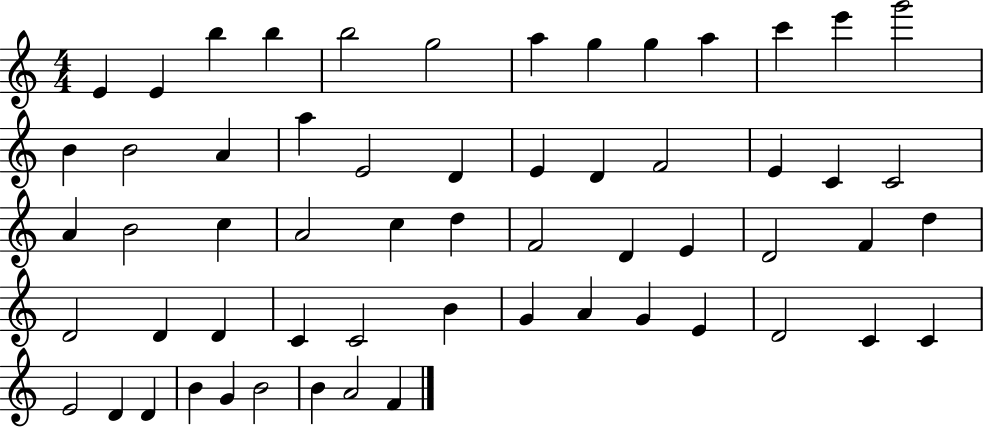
E4/q E4/q B5/q B5/q B5/h G5/h A5/q G5/q G5/q A5/q C6/q E6/q G6/h B4/q B4/h A4/q A5/q E4/h D4/q E4/q D4/q F4/h E4/q C4/q C4/h A4/q B4/h C5/q A4/h C5/q D5/q F4/h D4/q E4/q D4/h F4/q D5/q D4/h D4/q D4/q C4/q C4/h B4/q G4/q A4/q G4/q E4/q D4/h C4/q C4/q E4/h D4/q D4/q B4/q G4/q B4/h B4/q A4/h F4/q